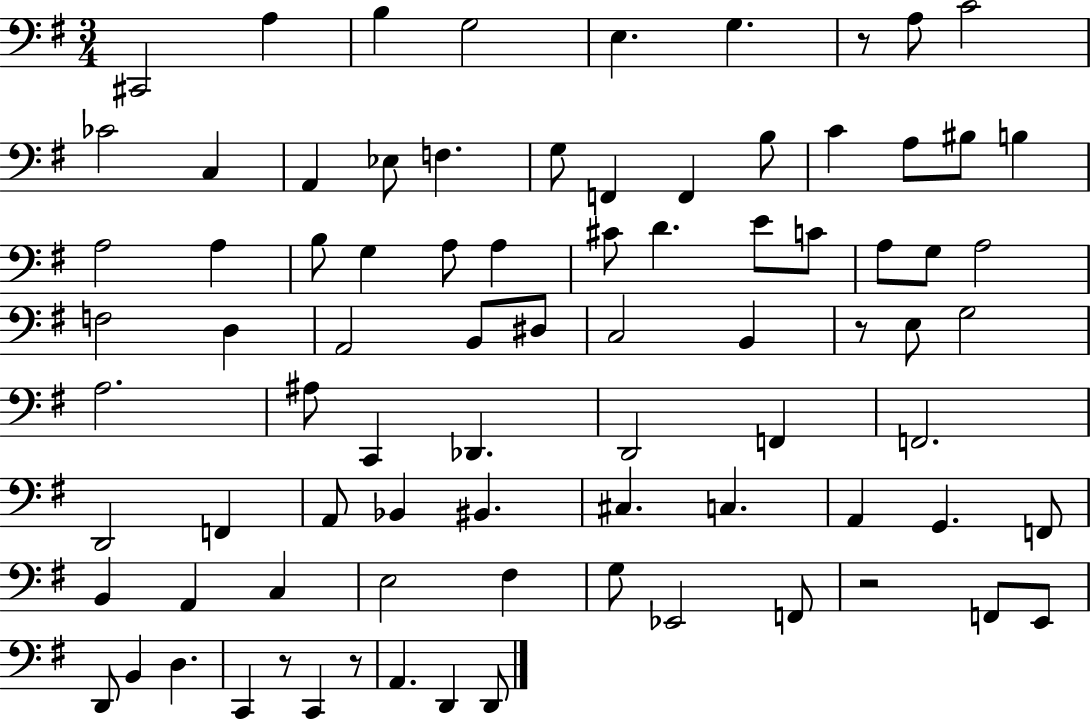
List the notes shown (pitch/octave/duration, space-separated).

C#2/h A3/q B3/q G3/h E3/q. G3/q. R/e A3/e C4/h Cb4/h C3/q A2/q Eb3/e F3/q. G3/e F2/q F2/q B3/e C4/q A3/e B#3/e B3/q A3/h A3/q B3/e G3/q A3/e A3/q C#4/e D4/q. E4/e C4/e A3/e G3/e A3/h F3/h D3/q A2/h B2/e D#3/e C3/h B2/q R/e E3/e G3/h A3/h. A#3/e C2/q Db2/q. D2/h F2/q F2/h. D2/h F2/q A2/e Bb2/q B#2/q. C#3/q. C3/q. A2/q G2/q. F2/e B2/q A2/q C3/q E3/h F#3/q G3/e Eb2/h F2/e R/h F2/e E2/e D2/e B2/q D3/q. C2/q R/e C2/q R/e A2/q. D2/q D2/e